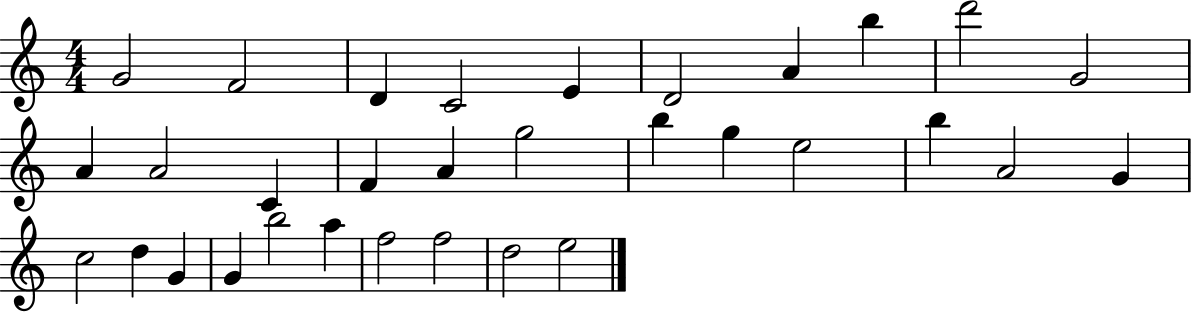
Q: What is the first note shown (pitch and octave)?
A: G4